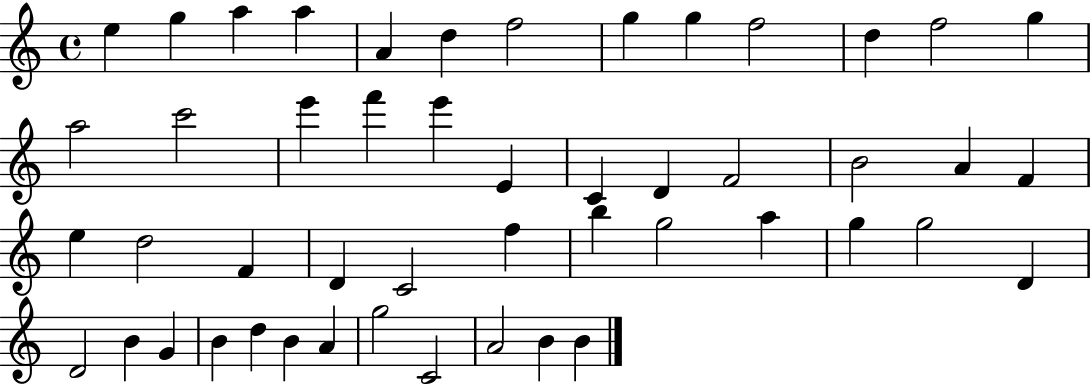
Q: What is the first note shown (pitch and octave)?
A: E5